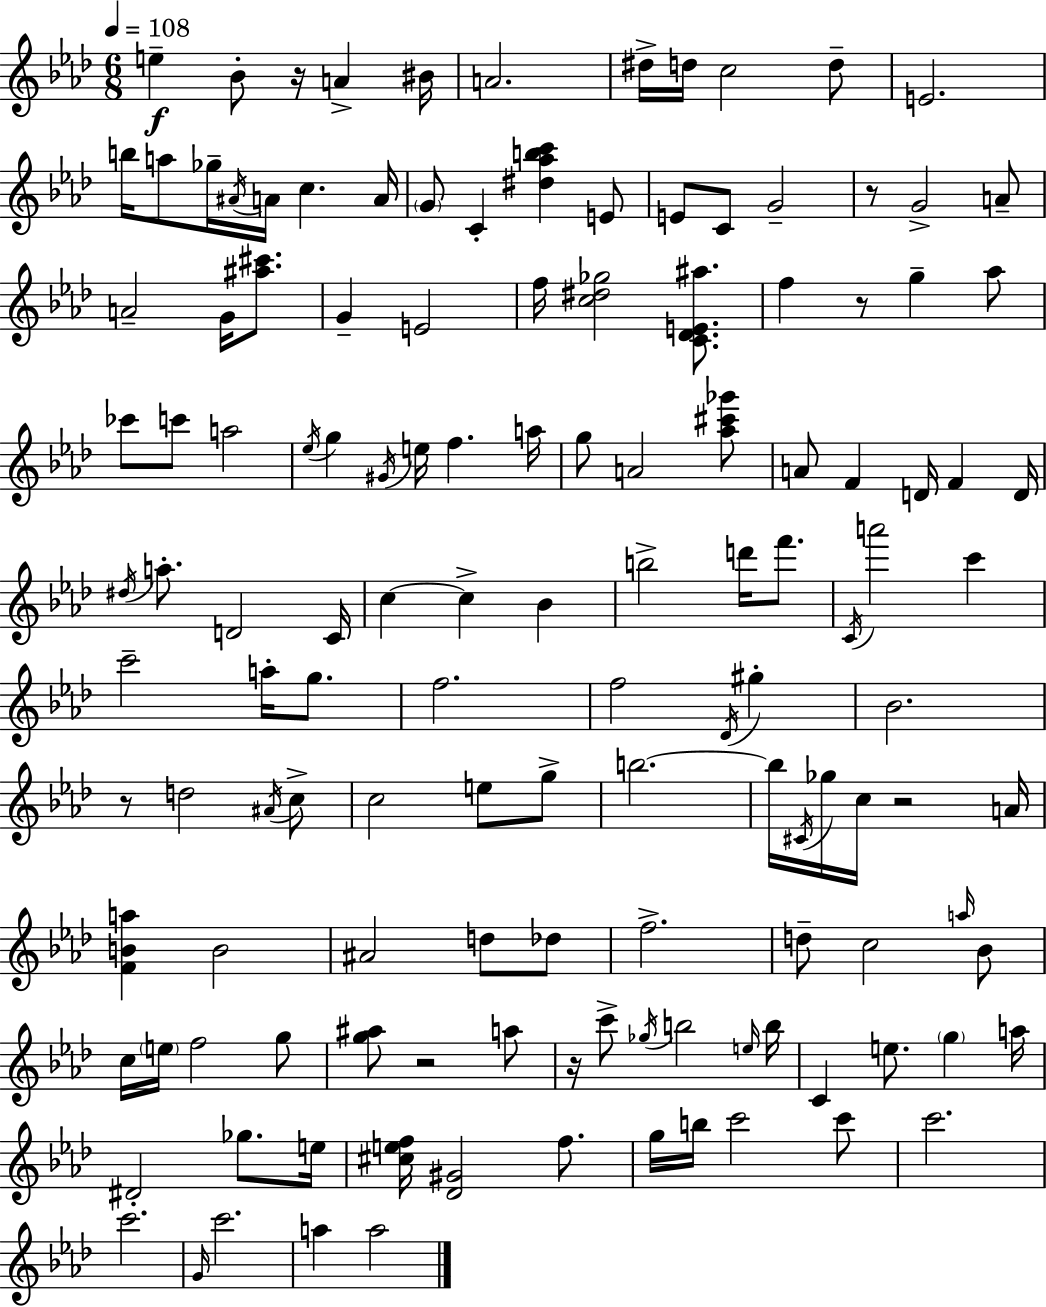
{
  \clef treble
  \numericTimeSignature
  \time 6/8
  \key f \minor
  \tempo 4 = 108
  e''4--\f bes'8-. r16 a'4-> bis'16 | a'2. | dis''16-> d''16 c''2 d''8-- | e'2. | \break b''16 a''8 ges''16-- \acciaccatura { ais'16 } a'16 c''4. a'16 | \parenthesize g'8 c'4-. <dis'' aes'' b'' c'''>4 e'8 | e'8 c'8 g'2-- | r8 g'2-> a'8-- | \break a'2-- g'16 <ais'' cis'''>8. | g'4-- e'2 | f''16 <c'' dis'' ges''>2 <c' des' e' ais''>8. | f''4 r8 g''4-- aes''8 | \break ces'''8 c'''8 a''2 | \acciaccatura { ees''16 } g''4 \acciaccatura { gis'16 } e''16 f''4. a''16 | g''8 a'2 <aes'' cis''' ges'''>8 | a'8 f'4 d'16 f'4 d'16 | \break \acciaccatura { dis''16 } a''8.-. d'2 c'16 | c''4~ c''4-> bes'4 | b''2-> d'''16 f'''8. | \acciaccatura { c'16 } a'''2 c'''4 | \break c'''2-- a''16-. g''8. | f''2. | f''2 \acciaccatura { des'16 } gis''4-. | bes'2. | \break r8 d''2 \acciaccatura { ais'16 } c''8-> | c''2 e''8 g''8-> | b''2.~ | b''16 \acciaccatura { cis'16 } ges''16 c''16 r2 a'16 | \break <f' b' a''>4 b'2 | ais'2 d''8 des''8 | f''2.-> | d''8-- c''2 \grace { a''16 } bes'8 | \break c''16 \parenthesize e''16 f''2 g''8 | <g'' ais''>8 r2 a''8 | r16 c'''8-> \acciaccatura { ges''16 } b''2 \grace { e''16 } b''16 | c'4 e''8. \parenthesize g''4 a''16 | \break dis'2-. ges''8. e''16 | <cis'' e'' f''>16 <des' gis'>2 f''8. | g''16 b''16 c'''2 c'''8 | c'''2. | \break c'''2. | \grace { g'16 } c'''2. | a''4 a''2 | \bar "|."
}